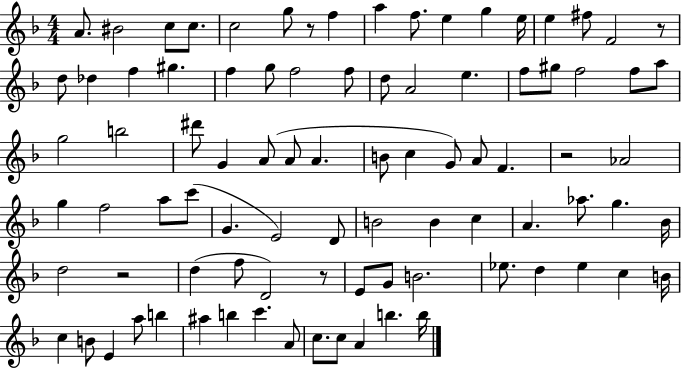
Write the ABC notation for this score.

X:1
T:
M:4/4
L:1/8
K:F
A3/2 ^B4 c c3/2 | c4 g z f2 | a2 f3/2 e2 g2 e/2 | e2 ^f =F4 z |
d _d2 f2 ^g3 | f2 g f4 f | d A4 e3 | f ^g f4 f a |
g4 =b4 | ^d' G2 (A A A3 | =B c2 G) A F3 | z4 _A4 |
g2 f4 a (c' | G3 E4) D | =B4 =B2 c2 | A3 _a3/2 g3 B/2 |
d4 z4 | (d2 f D4) z | E G =B6 | _e3/2 d2 _e2 c2 =B/2 |
c2 =B E2 a =b2 | ^a2 =b2 c'3 =A | c3/2 c A2 =b3 =b/2 |]